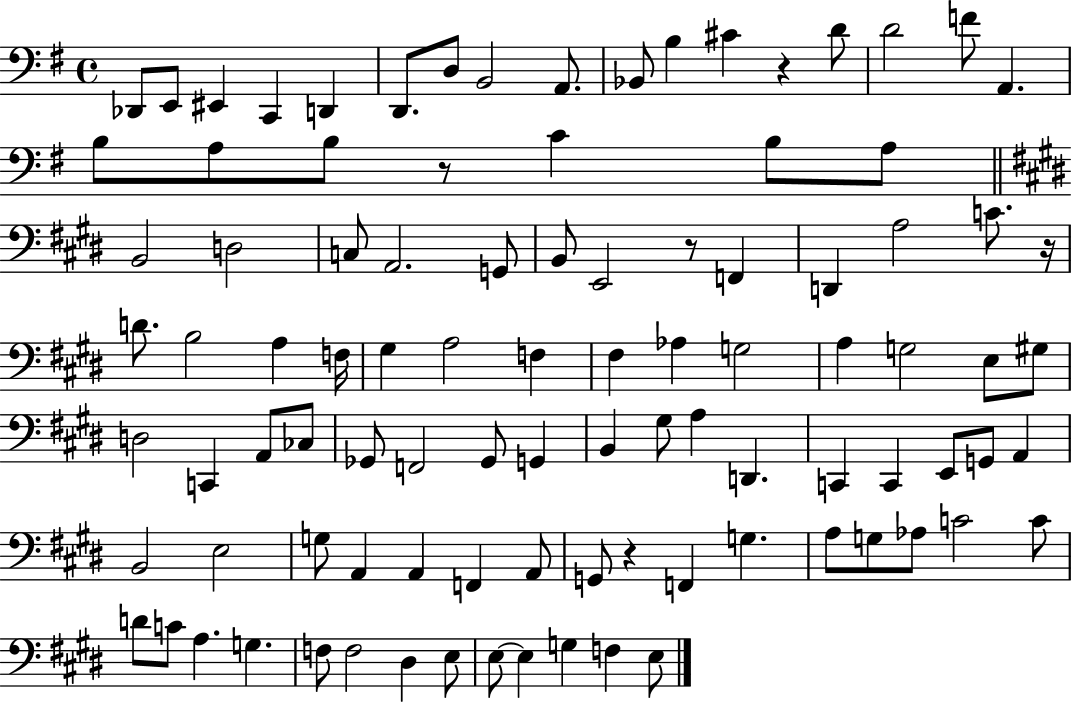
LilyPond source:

{
  \clef bass
  \time 4/4
  \defaultTimeSignature
  \key g \major
  des,8 e,8 eis,4 c,4 d,4 | d,8. d8 b,2 a,8. | bes,8 b4 cis'4 r4 d'8 | d'2 f'8 a,4. | \break b8 a8 b8 r8 c'4 b8 a8 | \bar "||" \break \key e \major b,2 d2 | c8 a,2. g,8 | b,8 e,2 r8 f,4 | d,4 a2 c'8. r16 | \break d'8. b2 a4 f16 | gis4 a2 f4 | fis4 aes4 g2 | a4 g2 e8 gis8 | \break d2 c,4 a,8 ces8 | ges,8 f,2 ges,8 g,4 | b,4 gis8 a4 d,4. | c,4 c,4 e,8 g,8 a,4 | \break b,2 e2 | g8 a,4 a,4 f,4 a,8 | g,8 r4 f,4 g4. | a8 g8 aes8 c'2 c'8 | \break d'8 c'8 a4. g4. | f8 f2 dis4 e8 | e8~ e4 g4 f4 e8 | \bar "|."
}